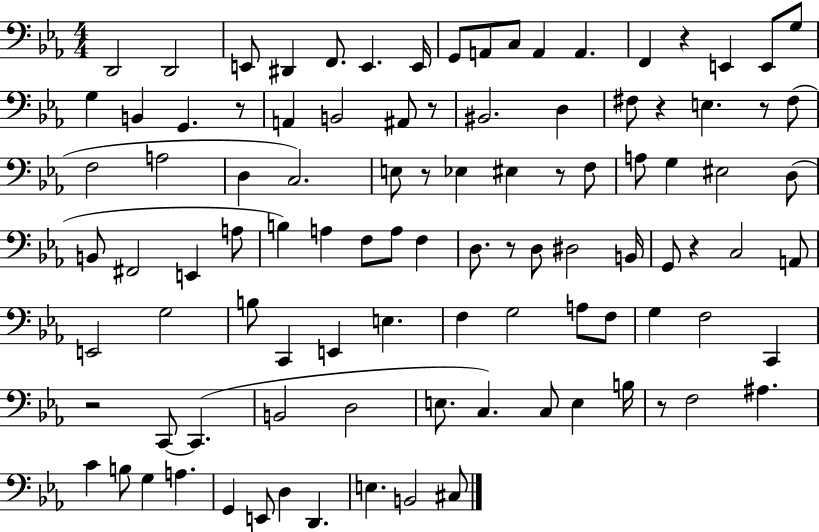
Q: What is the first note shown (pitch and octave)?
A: D2